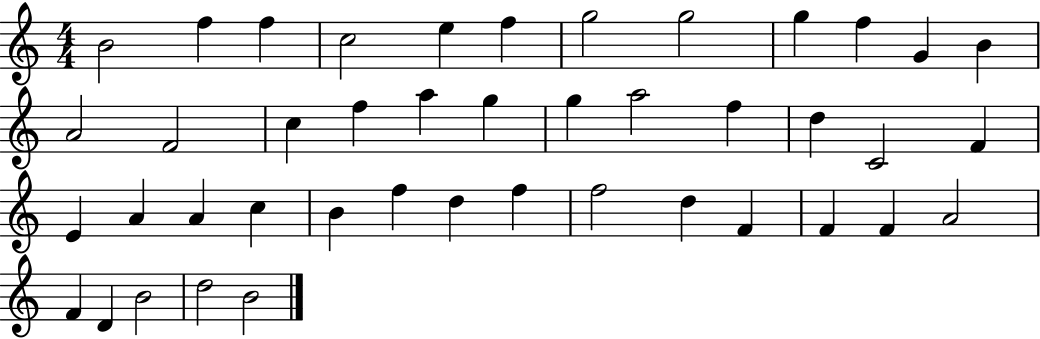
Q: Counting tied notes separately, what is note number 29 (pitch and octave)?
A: B4